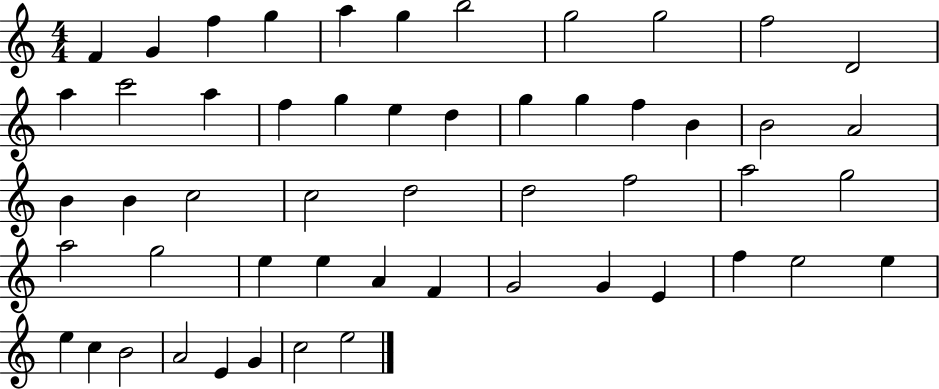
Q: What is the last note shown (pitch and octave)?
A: E5